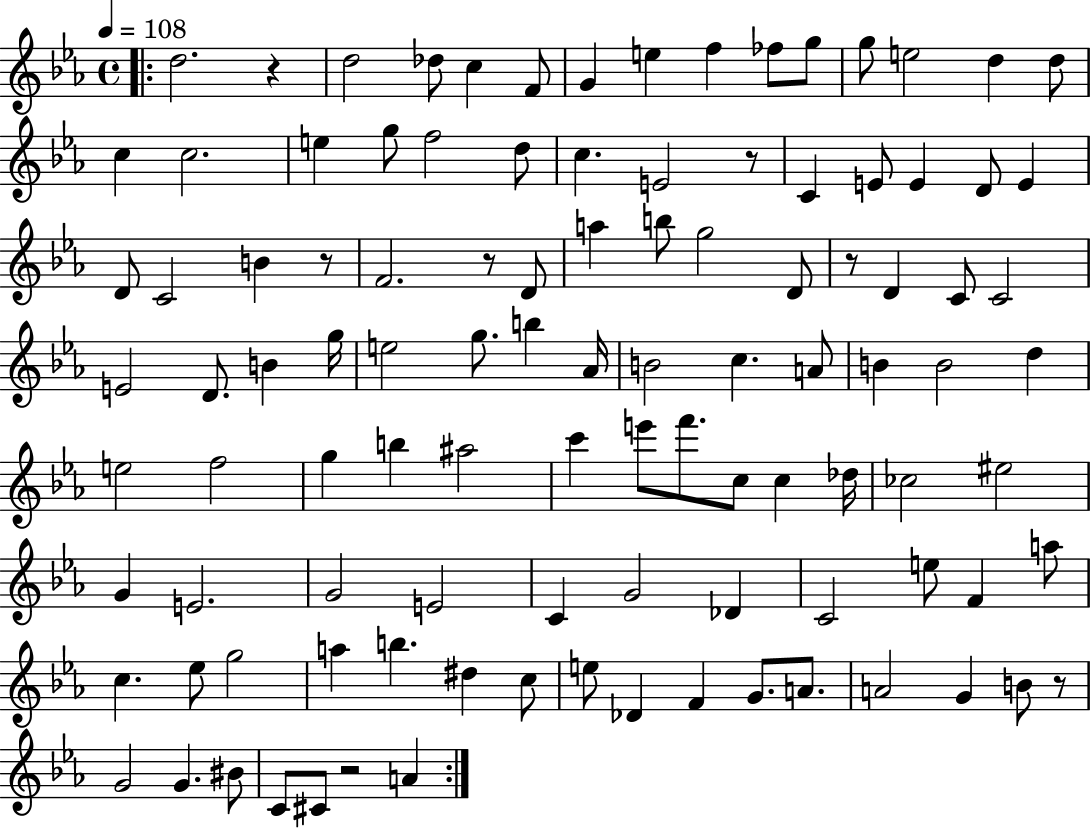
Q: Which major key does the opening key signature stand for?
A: Eb major